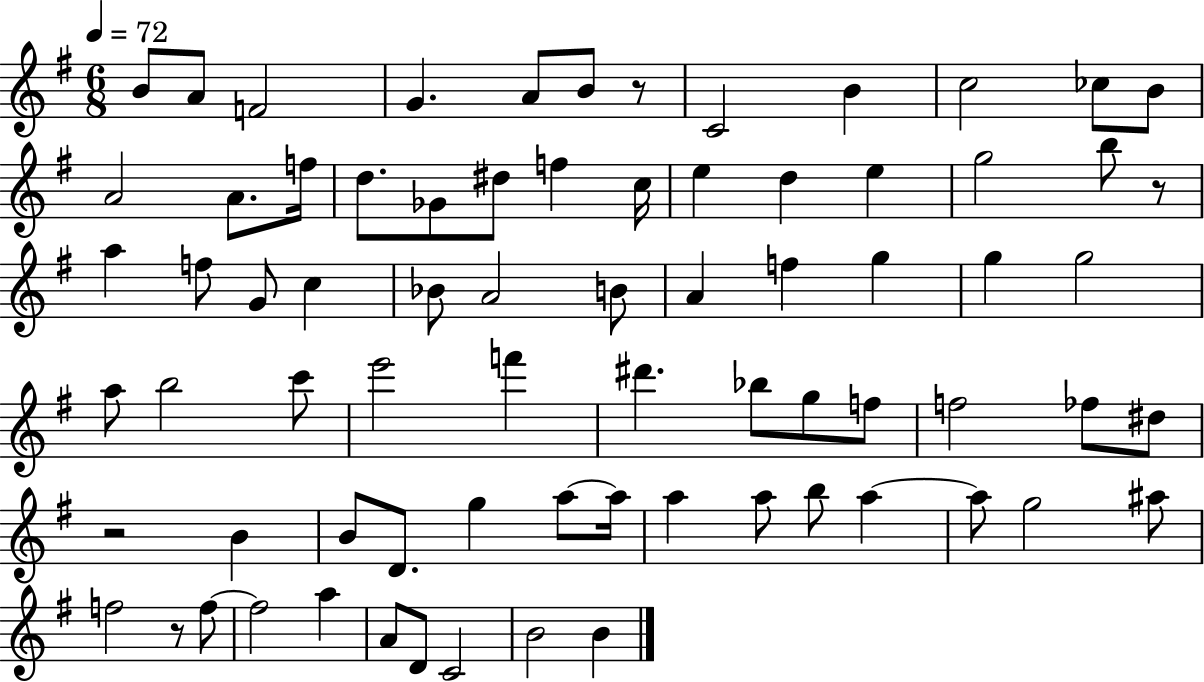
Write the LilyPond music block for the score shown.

{
  \clef treble
  \numericTimeSignature
  \time 6/8
  \key g \major
  \tempo 4 = 72
  b'8 a'8 f'2 | g'4. a'8 b'8 r8 | c'2 b'4 | c''2 ces''8 b'8 | \break a'2 a'8. f''16 | d''8. ges'8 dis''8 f''4 c''16 | e''4 d''4 e''4 | g''2 b''8 r8 | \break a''4 f''8 g'8 c''4 | bes'8 a'2 b'8 | a'4 f''4 g''4 | g''4 g''2 | \break a''8 b''2 c'''8 | e'''2 f'''4 | dis'''4. bes''8 g''8 f''8 | f''2 fes''8 dis''8 | \break r2 b'4 | b'8 d'8. g''4 a''8~ a''16 | a''4 a''8 b''8 a''4~ | a''8 g''2 ais''8 | \break f''2 r8 f''8~ | f''2 a''4 | a'8 d'8 c'2 | b'2 b'4 | \break \bar "|."
}